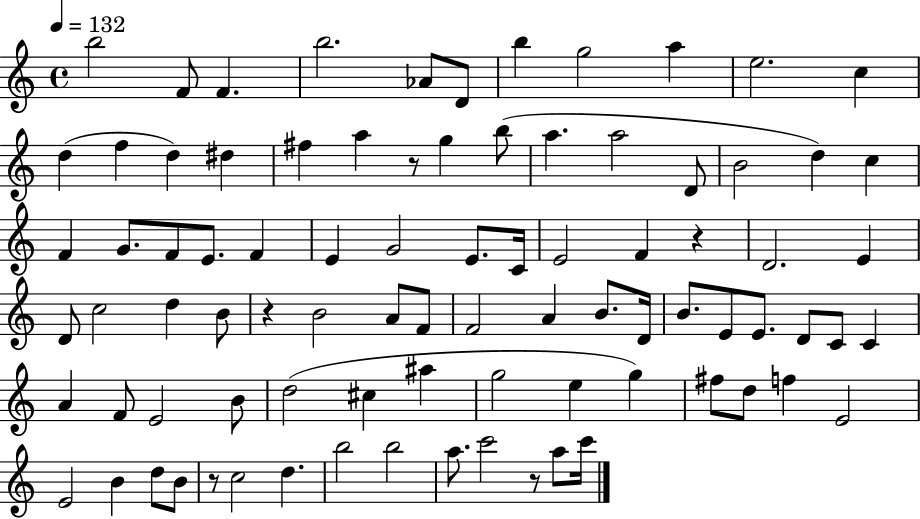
{
  \clef treble
  \time 4/4
  \defaultTimeSignature
  \key c \major
  \tempo 4 = 132
  b''2 f'8 f'4. | b''2. aes'8 d'8 | b''4 g''2 a''4 | e''2. c''4 | \break d''4( f''4 d''4) dis''4 | fis''4 a''4 r8 g''4 b''8( | a''4. a''2 d'8 | b'2 d''4) c''4 | \break f'4 g'8. f'8 e'8. f'4 | e'4 g'2 e'8. c'16 | e'2 f'4 r4 | d'2. e'4 | \break d'8 c''2 d''4 b'8 | r4 b'2 a'8 f'8 | f'2 a'4 b'8. d'16 | b'8. e'8 e'8. d'8 c'8 c'4 | \break a'4 f'8 e'2 b'8 | d''2( cis''4 ais''4 | g''2 e''4 g''4) | fis''8 d''8 f''4 e'2 | \break e'2 b'4 d''8 b'8 | r8 c''2 d''4. | b''2 b''2 | a''8. c'''2 r8 a''8 c'''16 | \break \bar "|."
}